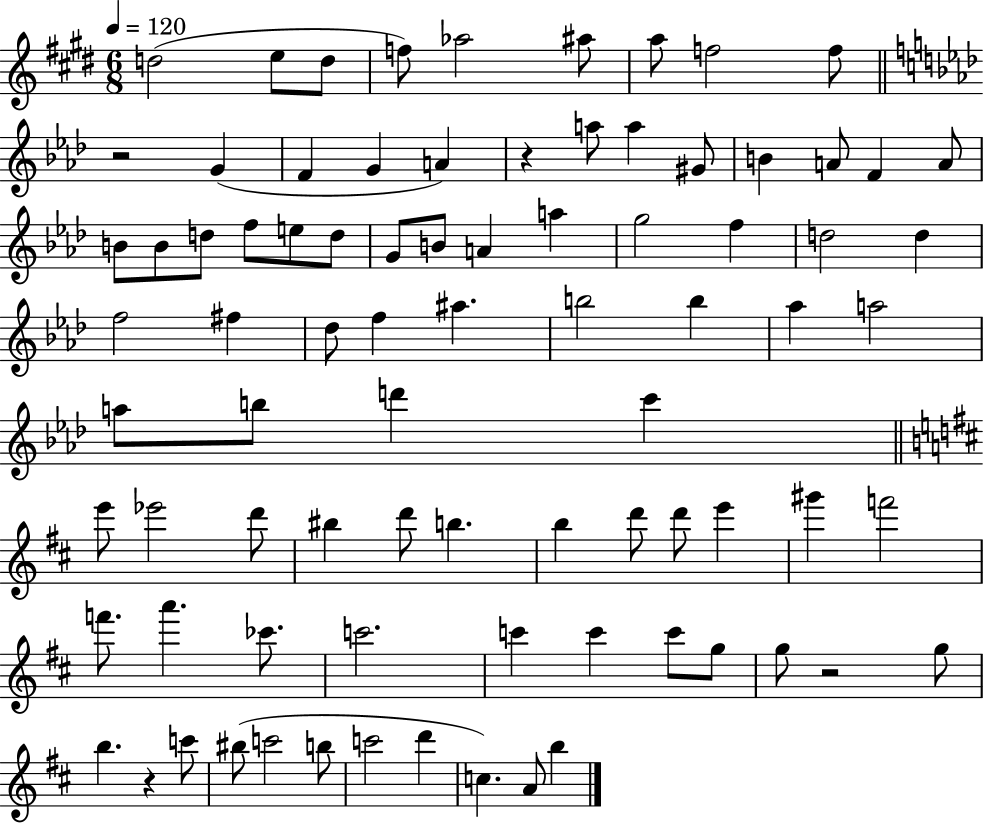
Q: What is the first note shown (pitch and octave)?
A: D5